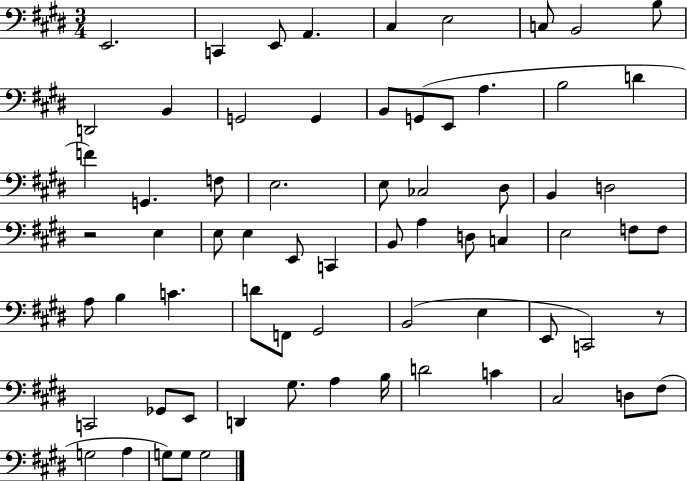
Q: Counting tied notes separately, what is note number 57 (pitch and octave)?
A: B3